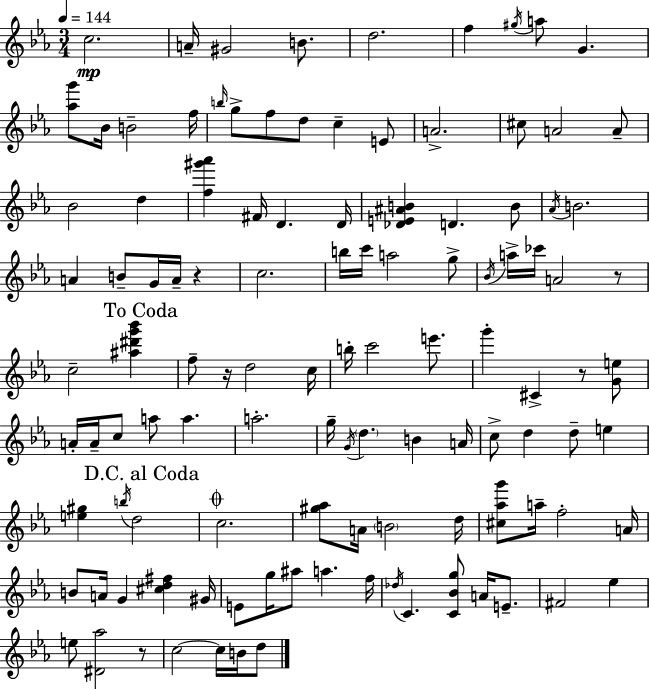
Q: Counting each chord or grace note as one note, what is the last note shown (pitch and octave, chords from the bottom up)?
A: D5